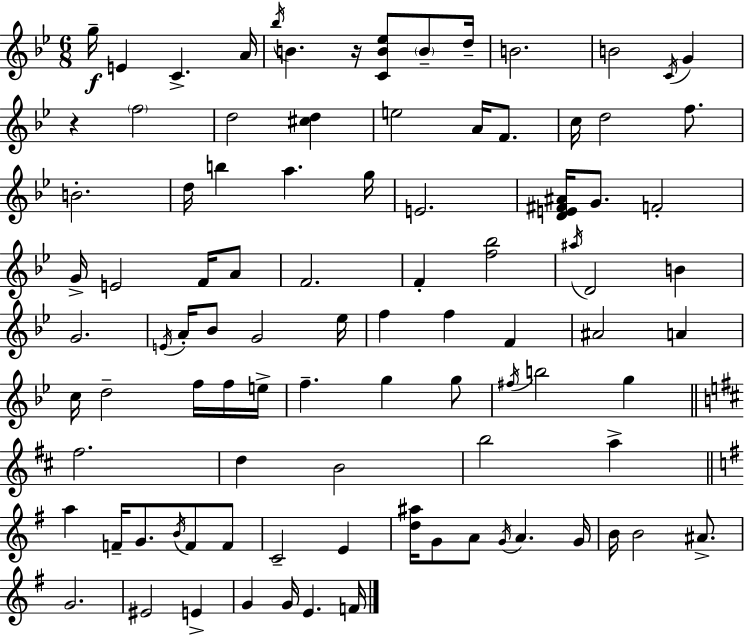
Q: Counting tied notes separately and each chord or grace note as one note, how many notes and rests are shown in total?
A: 94